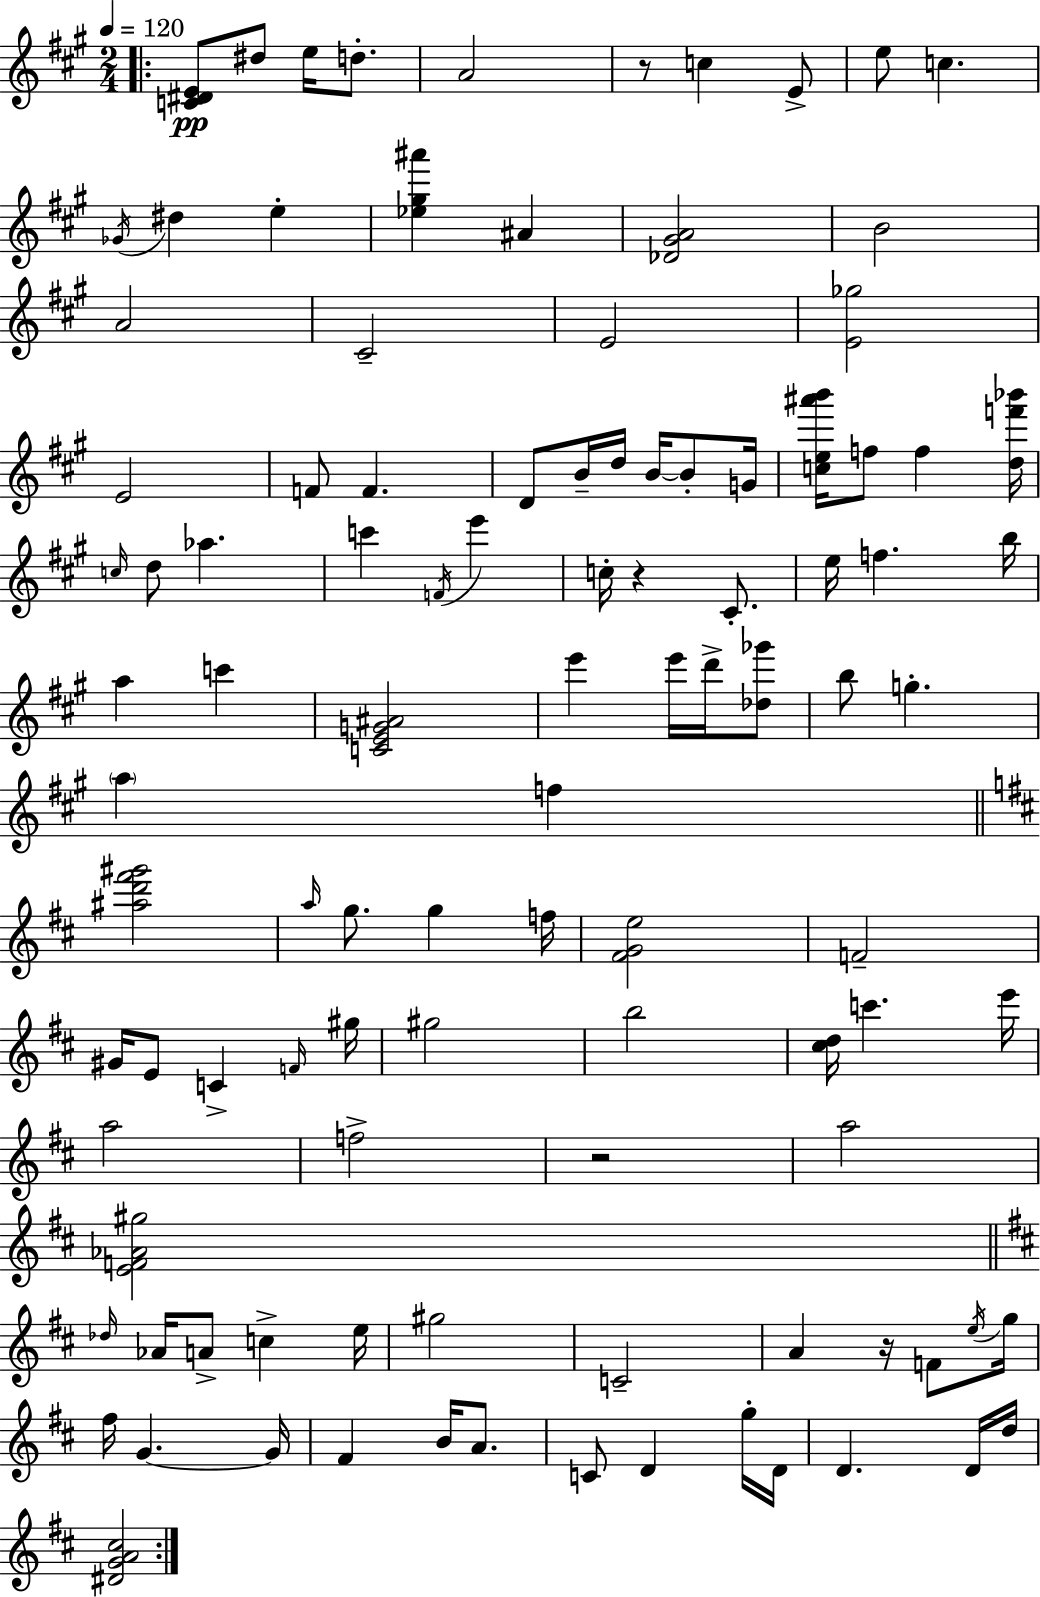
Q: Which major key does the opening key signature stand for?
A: A major